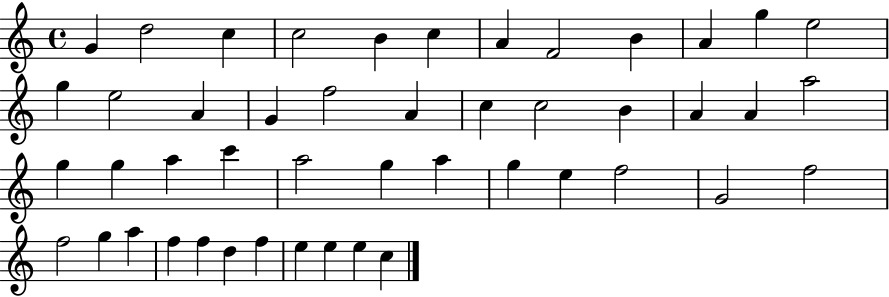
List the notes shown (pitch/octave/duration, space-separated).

G4/q D5/h C5/q C5/h B4/q C5/q A4/q F4/h B4/q A4/q G5/q E5/h G5/q E5/h A4/q G4/q F5/h A4/q C5/q C5/h B4/q A4/q A4/q A5/h G5/q G5/q A5/q C6/q A5/h G5/q A5/q G5/q E5/q F5/h G4/h F5/h F5/h G5/q A5/q F5/q F5/q D5/q F5/q E5/q E5/q E5/q C5/q